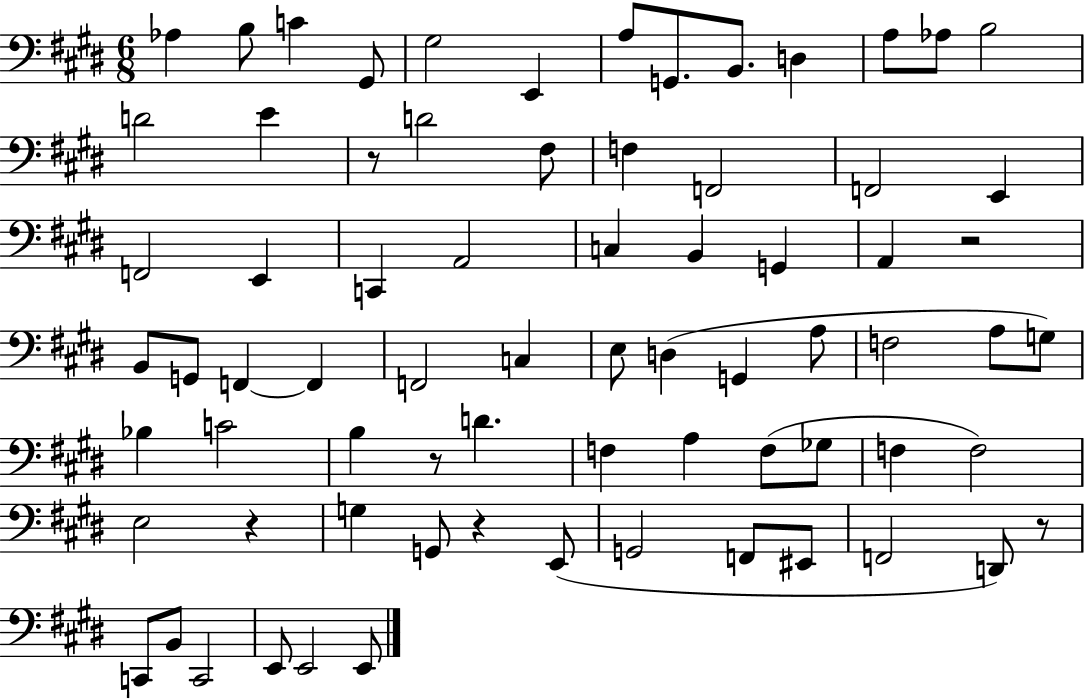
X:1
T:
M:6/8
L:1/8
K:E clef=bass
_A,2 B, =C2 G,, | G,4 E,,2 | A, =G,,3/2 B,,3/2 =D,2 | A, _A, B,4 |
=D4 E2 | z =D4 F, | =F,2 =F,,4 | =F,,4 E,,2 |
=F,,4 E,,2 | =C,,2 A,,4 | =C,2 B,,2 =G,,2 | A,,2 z4 |
B,, =G,, =F,,2- =F,,2 | =F,,4 =C,2 | E, (=D,2 =G,,2 A, | =F,4 A, =G,) |
_B,2 =C4 | B,2 z =D3 | =F,2 A,2 (=F, _G, | =F,2 =F,4) |
E,4 z2 | =G,2 =G,, z2 (E,, | =G,,4 =F,, ^E,, | =F,,4 =D,,) z |
=C,, B,, =C,,4 | E,, E,,4 E,, |]